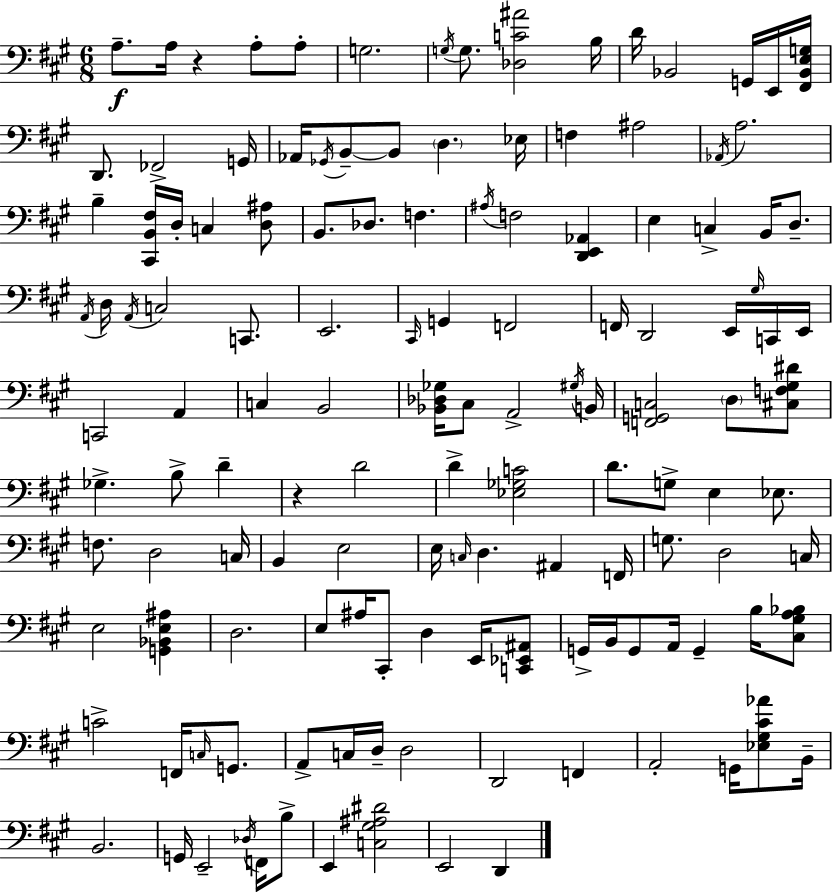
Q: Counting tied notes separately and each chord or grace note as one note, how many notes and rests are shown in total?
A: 134